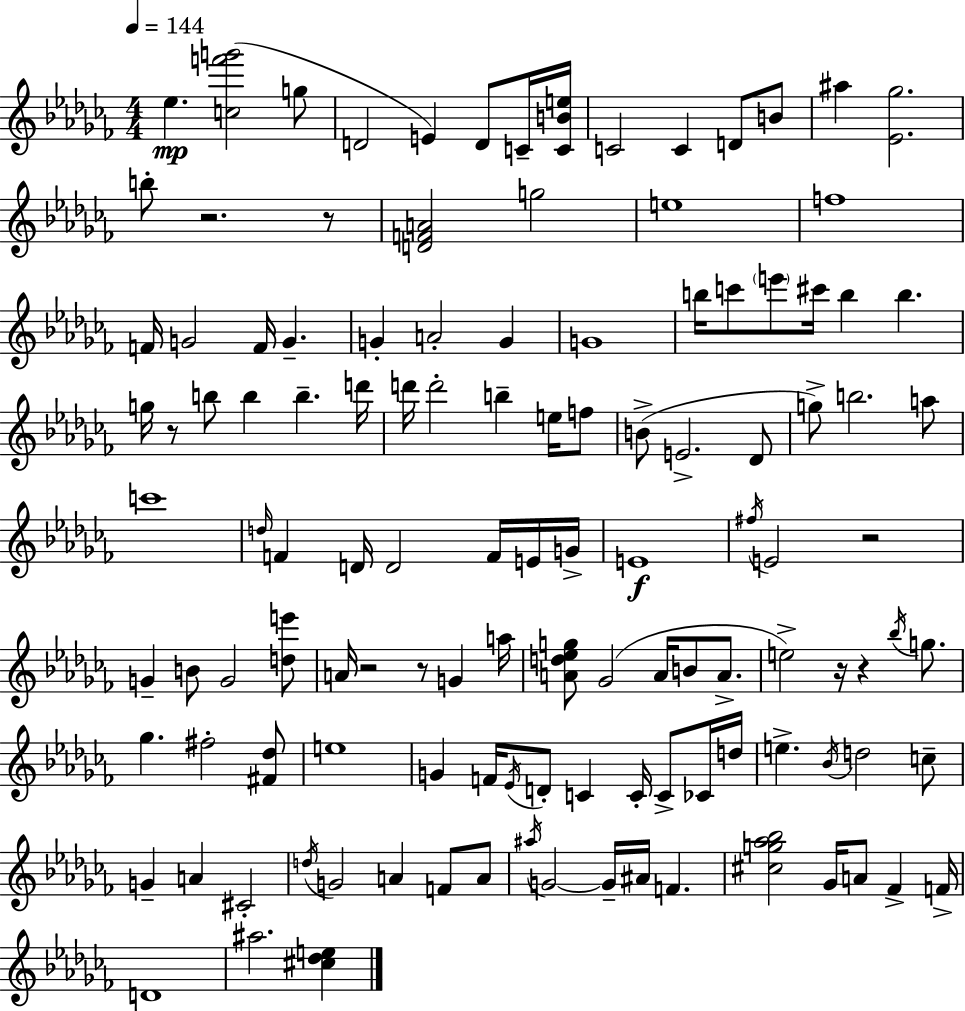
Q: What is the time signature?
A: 4/4